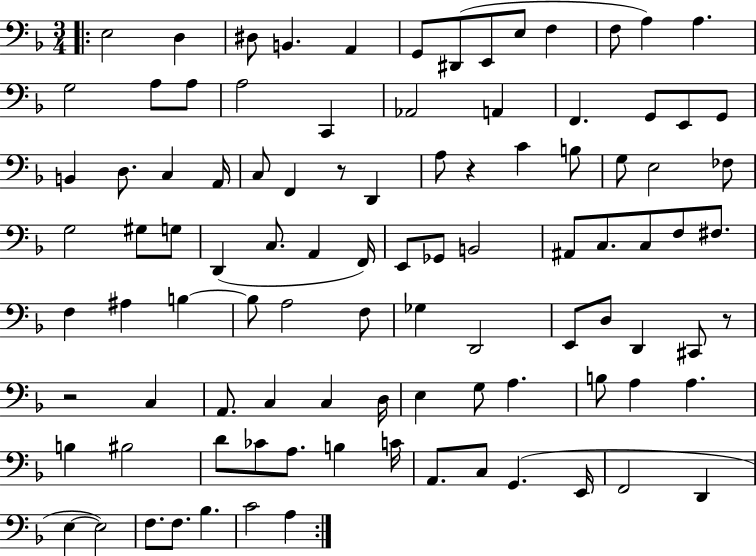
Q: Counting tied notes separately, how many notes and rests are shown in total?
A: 99